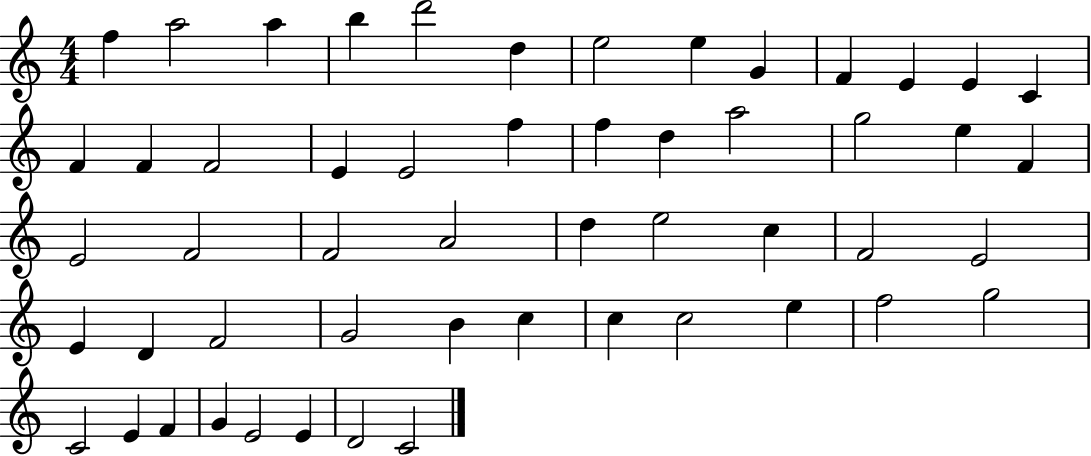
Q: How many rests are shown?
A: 0